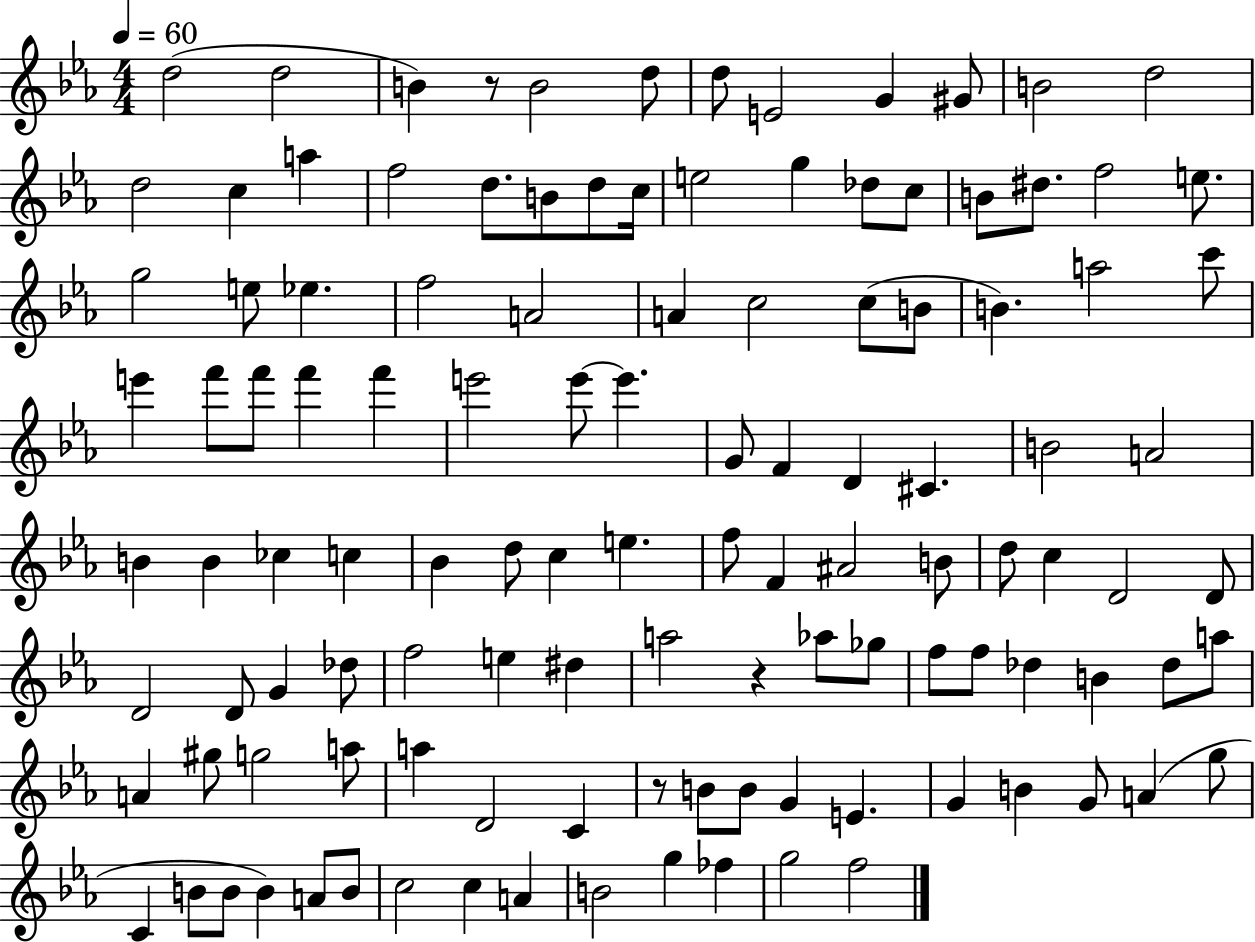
D5/h D5/h B4/q R/e B4/h D5/e D5/e E4/h G4/q G#4/e B4/h D5/h D5/h C5/q A5/q F5/h D5/e. B4/e D5/e C5/s E5/h G5/q Db5/e C5/e B4/e D#5/e. F5/h E5/e. G5/h E5/e Eb5/q. F5/h A4/h A4/q C5/h C5/e B4/e B4/q. A5/h C6/e E6/q F6/e F6/e F6/q F6/q E6/h E6/e E6/q. G4/e F4/q D4/q C#4/q. B4/h A4/h B4/q B4/q Cb5/q C5/q Bb4/q D5/e C5/q E5/q. F5/e F4/q A#4/h B4/e D5/e C5/q D4/h D4/e D4/h D4/e G4/q Db5/e F5/h E5/q D#5/q A5/h R/q Ab5/e Gb5/e F5/e F5/e Db5/q B4/q Db5/e A5/e A4/q G#5/e G5/h A5/e A5/q D4/h C4/q R/e B4/e B4/e G4/q E4/q. G4/q B4/q G4/e A4/q G5/e C4/q B4/e B4/e B4/q A4/e B4/e C5/h C5/q A4/q B4/h G5/q Fb5/q G5/h F5/h